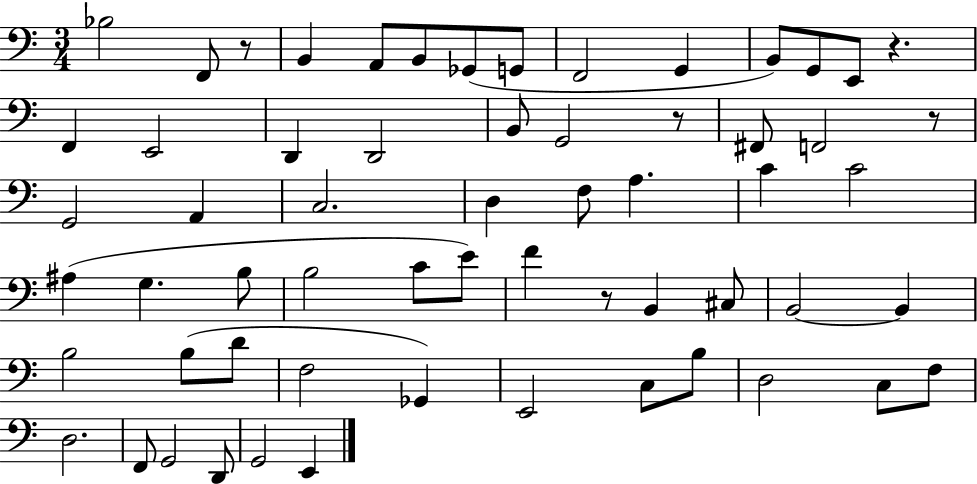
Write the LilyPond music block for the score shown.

{
  \clef bass
  \numericTimeSignature
  \time 3/4
  \key c \major
  bes2 f,8 r8 | b,4 a,8 b,8 ges,8( g,8 | f,2 g,4 | b,8) g,8 e,8 r4. | \break f,4 e,2 | d,4 d,2 | b,8 g,2 r8 | fis,8 f,2 r8 | \break g,2 a,4 | c2. | d4 f8 a4. | c'4 c'2 | \break ais4( g4. b8 | b2 c'8 e'8) | f'4 r8 b,4 cis8 | b,2~ b,4 | \break b2 b8( d'8 | f2 ges,4) | e,2 c8 b8 | d2 c8 f8 | \break d2. | f,8 g,2 d,8 | g,2 e,4 | \bar "|."
}